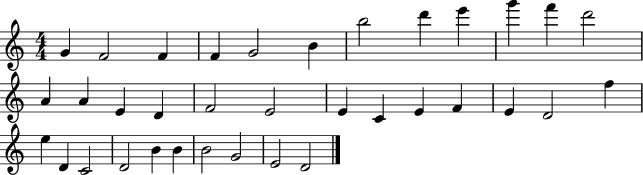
X:1
T:
M:4/4
L:1/8
K:C
G2 F4 F2 | F2 G4 B2 | b4 d'2 e'2 | g'2 f'2 d'4 |
A2 A2 E2 D2 | F4 E4 | E2 C2 E2 F2 | E2 D4 f2 |
e2 D2 C4 | D4 B2 B2 | B4 G4 | E4 D4 |]